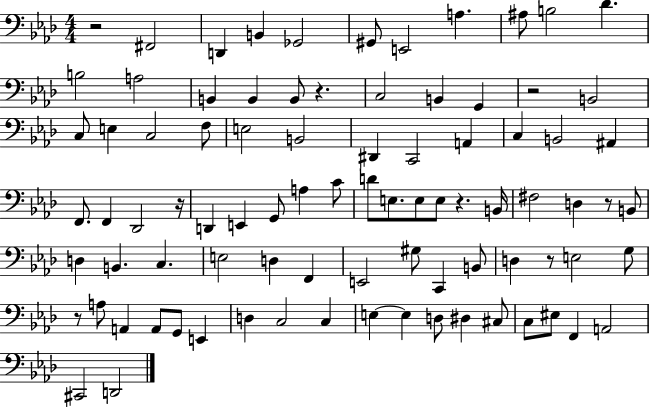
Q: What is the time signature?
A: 4/4